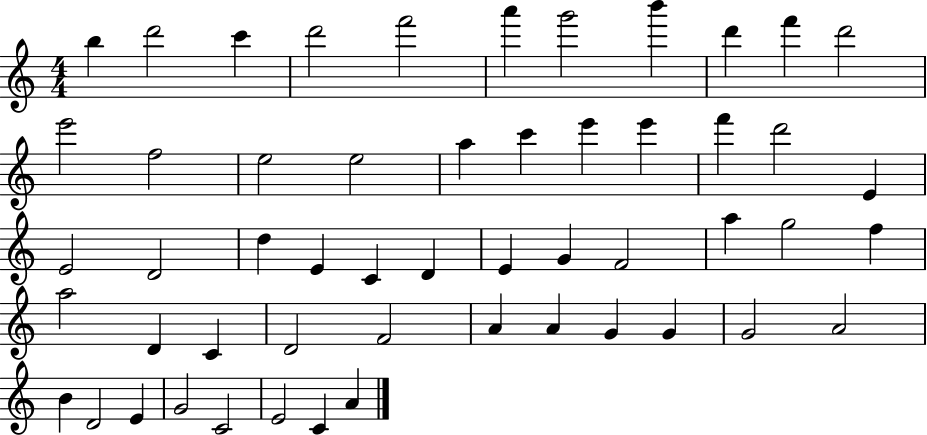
X:1
T:
M:4/4
L:1/8
K:C
b2 d'4 c'2 | d'4 f'4 | a'2 g'4 b'2 | d'2 f'2 d'4 |
e'4 f4 | e4 e4 | a2 c'2 e'2 e'2 | f'2 d'4 E2 |
E4 D4 | d2 E2 C2 D2 | E2 G2 F4 | a2 g4 f2 |
a4 D2 C2 | D4 F4 | A2 A2 G2 G2 | G4 A4 |
B2 D4 E2 | G4 C4 | E4 C2 A2 |]